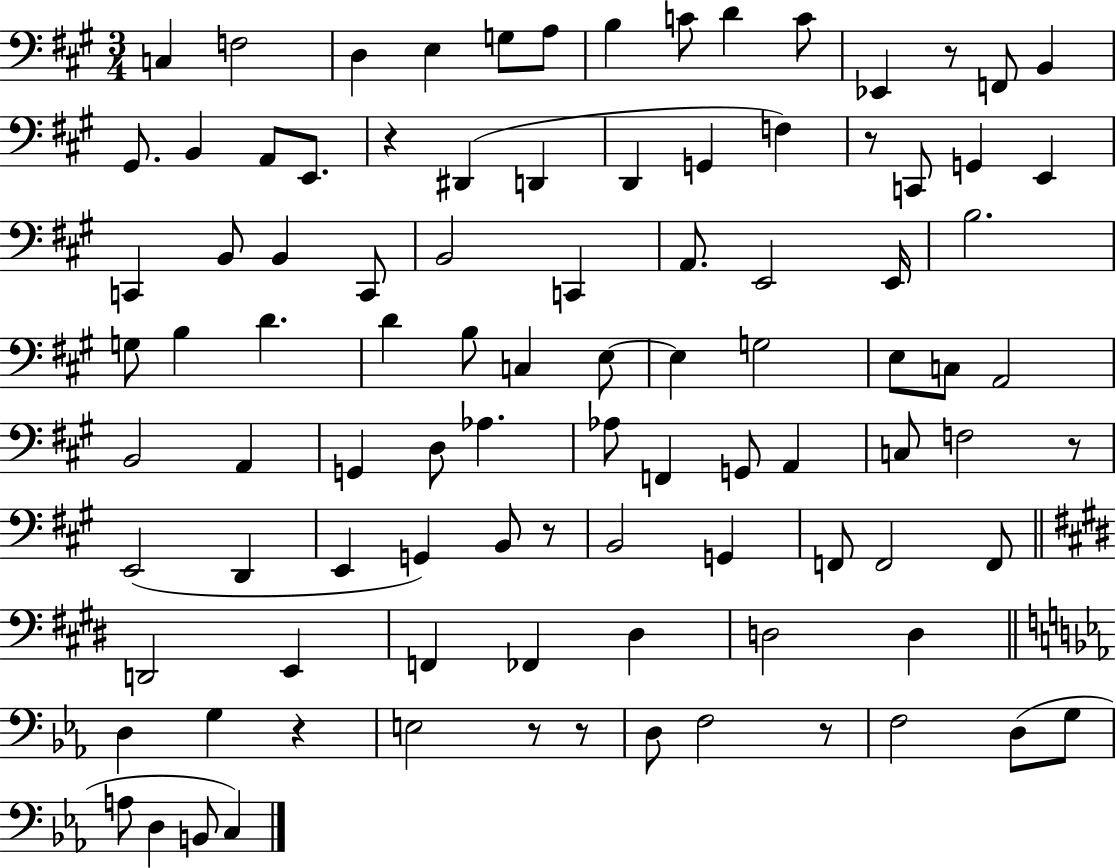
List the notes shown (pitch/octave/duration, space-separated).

C3/q F3/h D3/q E3/q G3/e A3/e B3/q C4/e D4/q C4/e Eb2/q R/e F2/e B2/q G#2/e. B2/q A2/e E2/e. R/q D#2/q D2/q D2/q G2/q F3/q R/e C2/e G2/q E2/q C2/q B2/e B2/q C2/e B2/h C2/q A2/e. E2/h E2/s B3/h. G3/e B3/q D4/q. D4/q B3/e C3/q E3/e E3/q G3/h E3/e C3/e A2/h B2/h A2/q G2/q D3/e Ab3/q. Ab3/e F2/q G2/e A2/q C3/e F3/h R/e E2/h D2/q E2/q G2/q B2/e R/e B2/h G2/q F2/e F2/h F2/e D2/h E2/q F2/q Fb2/q D#3/q D3/h D3/q D3/q G3/q R/q E3/h R/e R/e D3/e F3/h R/e F3/h D3/e G3/e A3/e D3/q B2/e C3/q